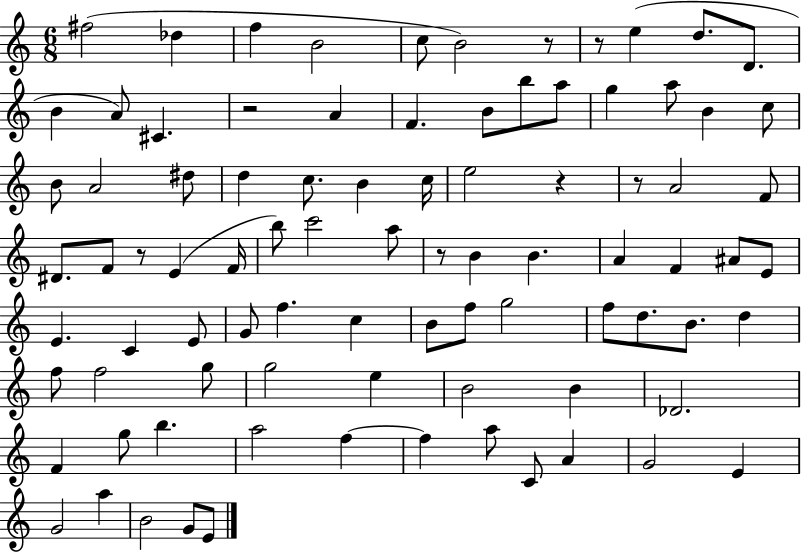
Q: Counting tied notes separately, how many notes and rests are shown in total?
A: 88